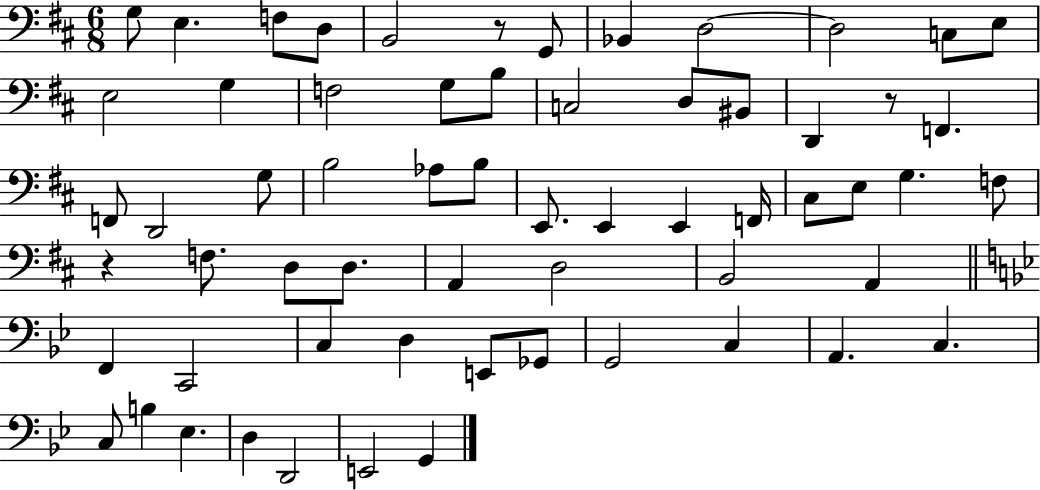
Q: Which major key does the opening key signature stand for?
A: D major